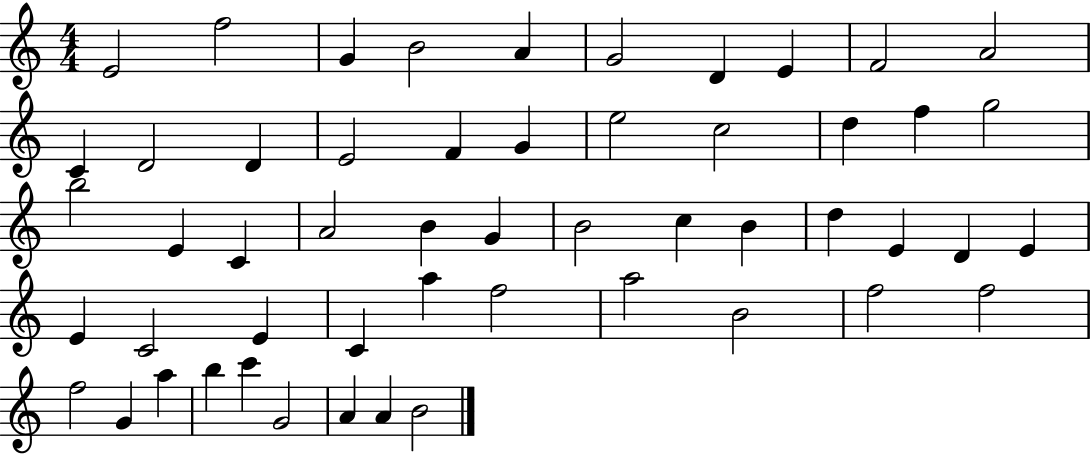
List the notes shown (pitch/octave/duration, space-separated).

E4/h F5/h G4/q B4/h A4/q G4/h D4/q E4/q F4/h A4/h C4/q D4/h D4/q E4/h F4/q G4/q E5/h C5/h D5/q F5/q G5/h B5/h E4/q C4/q A4/h B4/q G4/q B4/h C5/q B4/q D5/q E4/q D4/q E4/q E4/q C4/h E4/q C4/q A5/q F5/h A5/h B4/h F5/h F5/h F5/h G4/q A5/q B5/q C6/q G4/h A4/q A4/q B4/h